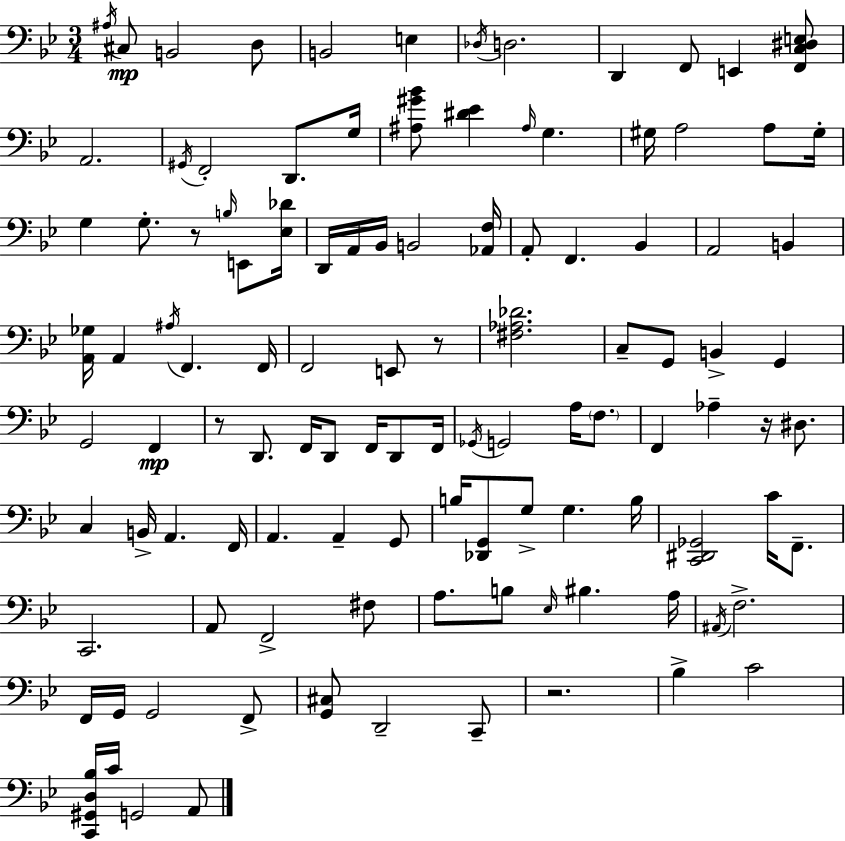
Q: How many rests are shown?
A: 5